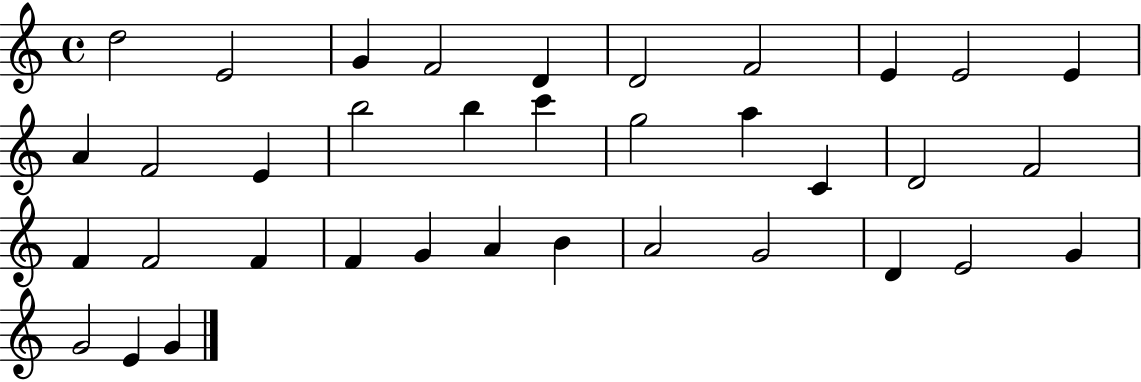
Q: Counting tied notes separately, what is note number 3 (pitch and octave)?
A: G4